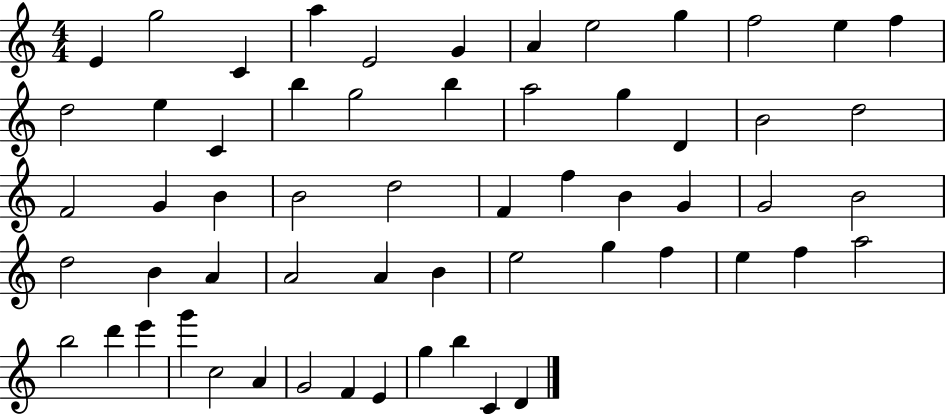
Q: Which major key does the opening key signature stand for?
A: C major